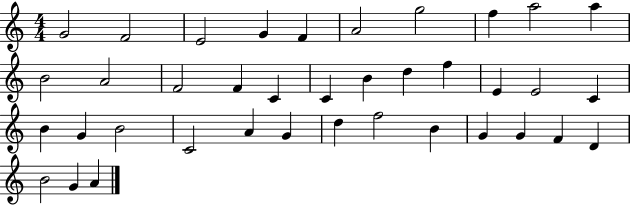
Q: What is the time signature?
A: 4/4